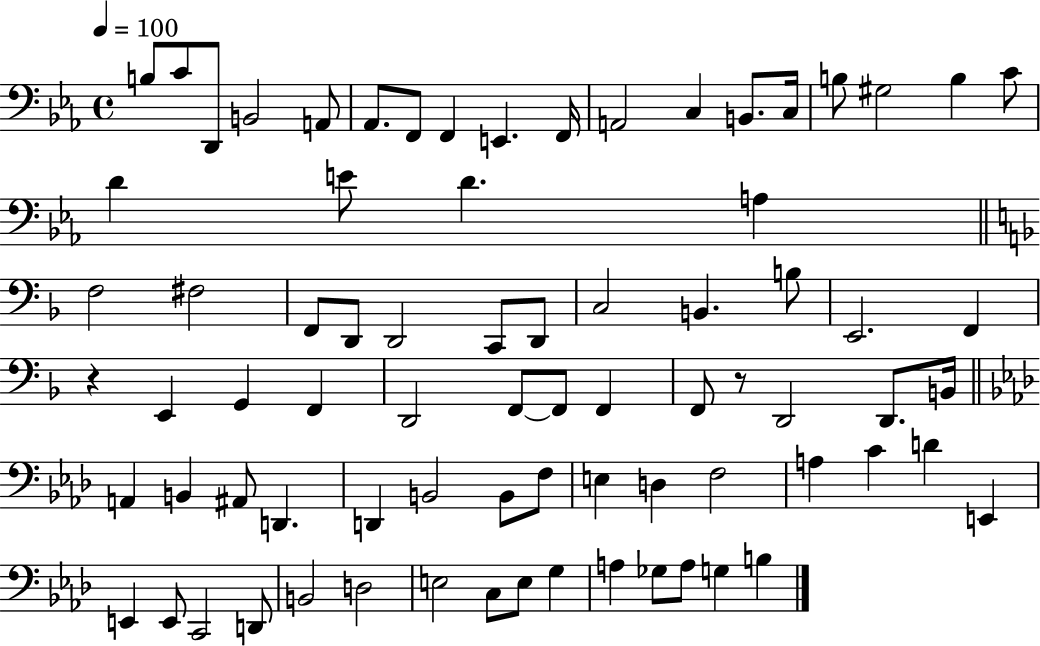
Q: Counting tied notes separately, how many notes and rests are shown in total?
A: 77